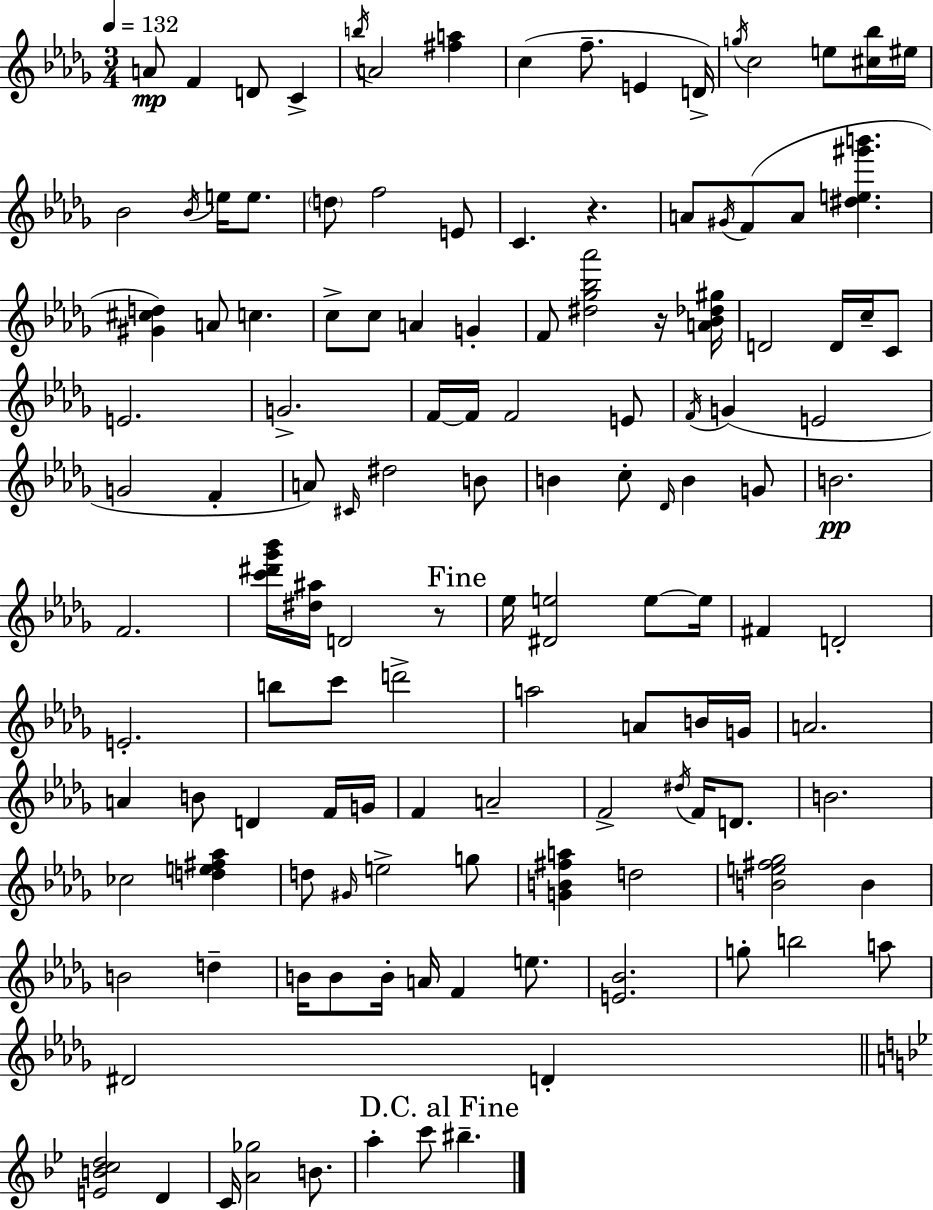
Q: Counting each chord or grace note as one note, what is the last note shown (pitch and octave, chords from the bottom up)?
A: B#5